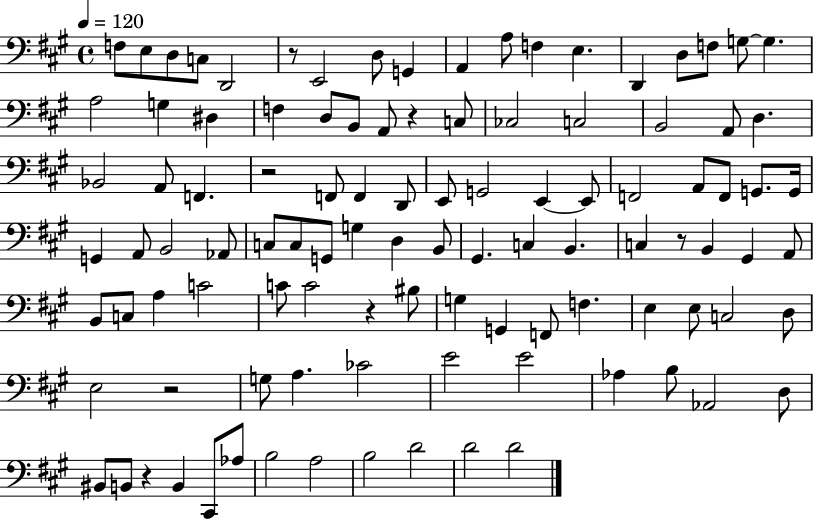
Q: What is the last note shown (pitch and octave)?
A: D4